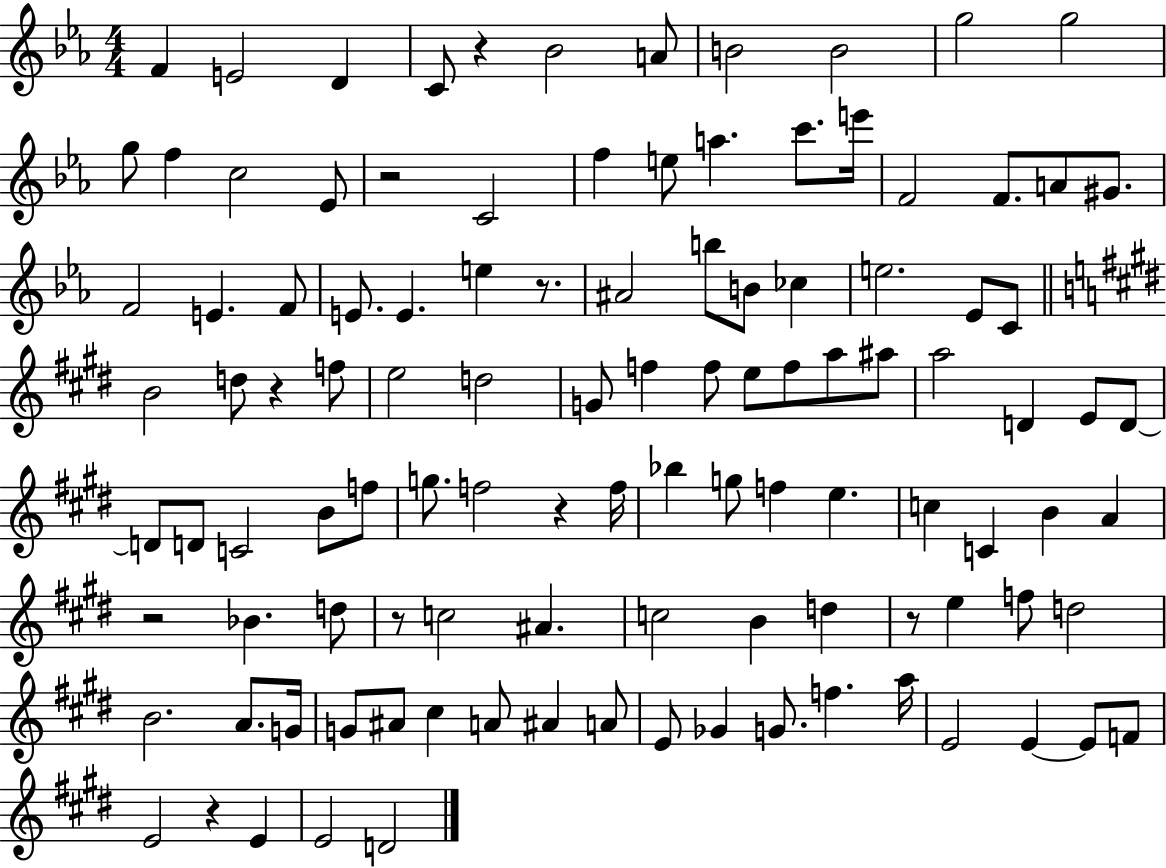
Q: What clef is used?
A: treble